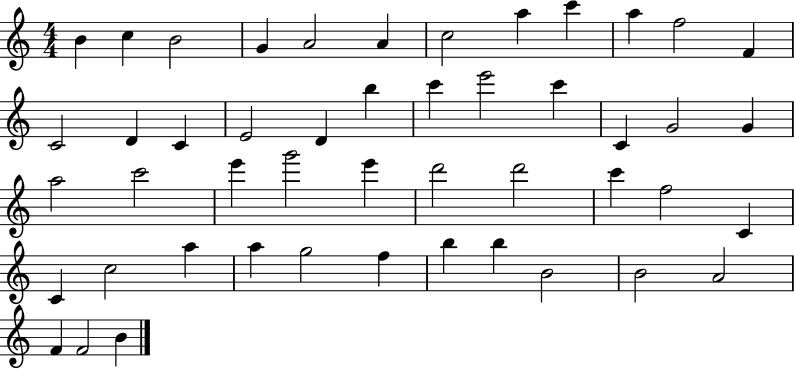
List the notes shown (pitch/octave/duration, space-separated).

B4/q C5/q B4/h G4/q A4/h A4/q C5/h A5/q C6/q A5/q F5/h F4/q C4/h D4/q C4/q E4/h D4/q B5/q C6/q E6/h C6/q C4/q G4/h G4/q A5/h C6/h E6/q G6/h E6/q D6/h D6/h C6/q F5/h C4/q C4/q C5/h A5/q A5/q G5/h F5/q B5/q B5/q B4/h B4/h A4/h F4/q F4/h B4/q